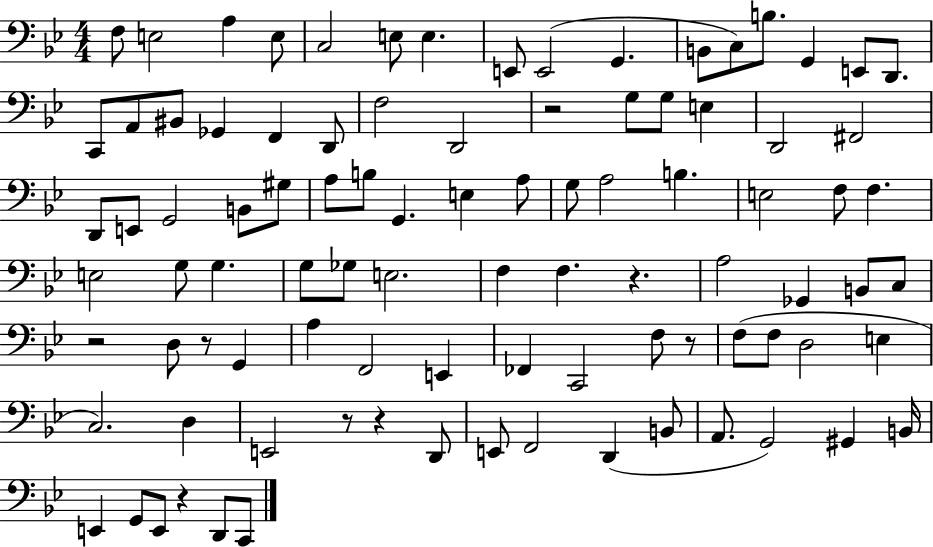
{
  \clef bass
  \numericTimeSignature
  \time 4/4
  \key bes \major
  f8 e2 a4 e8 | c2 e8 e4. | e,8 e,2( g,4. | b,8 c8) b8. g,4 e,8 d,8. | \break c,8 a,8 bis,8 ges,4 f,4 d,8 | f2 d,2 | r2 g8 g8 e4 | d,2 fis,2 | \break d,8 e,8 g,2 b,8 gis8 | a8 b8 g,4. e4 a8 | g8 a2 b4. | e2 f8 f4. | \break e2 g8 g4. | g8 ges8 e2. | f4 f4. r4. | a2 ges,4 b,8 c8 | \break r2 d8 r8 g,4 | a4 f,2 e,4 | fes,4 c,2 f8 r8 | f8( f8 d2 e4 | \break c2.) d4 | e,2 r8 r4 d,8 | e,8 f,2 d,4( b,8 | a,8. g,2) gis,4 b,16 | \break e,4 g,8 e,8 r4 d,8 c,8 | \bar "|."
}